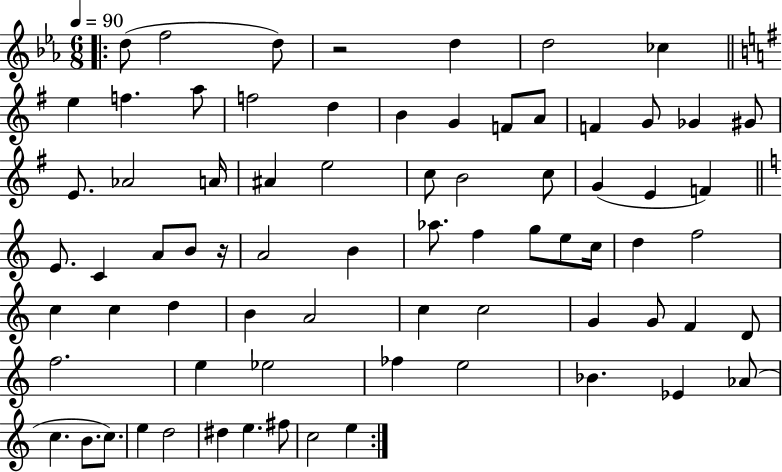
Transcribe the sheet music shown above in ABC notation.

X:1
T:
M:6/8
L:1/8
Q:1/4=90
K:Eb
|: (d f4 d) | z4 d2 | d4 _c2 ||
K:Em
e2 =f3 a | =f4 d2 | B2 G2 =F A | =F2 G _G2 ^G |
E3/2 _A4 =A/2 | ^A2 e4 | c B4 c | (G2 E2 =F2) ||
K:C
E3/2 C2 A B z/2 | A4 B2 | _a3/2 f2 g e c/2 | d2 f4 |
c2 c2 d2 | B2 A4 | c2 c4 | G2 G F2 D |
f6 | e2 _e4 | _f2 e4 | _B3 _E2 (_A |
c3 B3/2 c3/2) | e2 d4 | ^d2 e3 ^f | c4 e2 :|